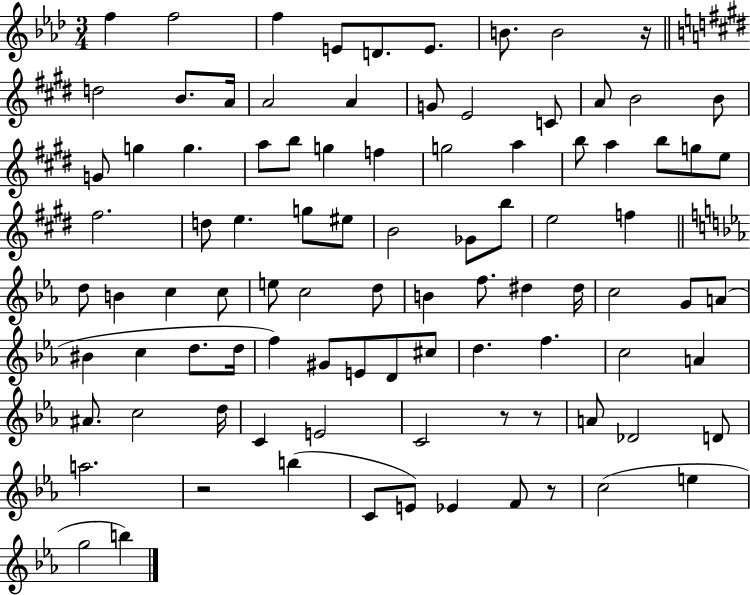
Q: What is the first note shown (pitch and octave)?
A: F5